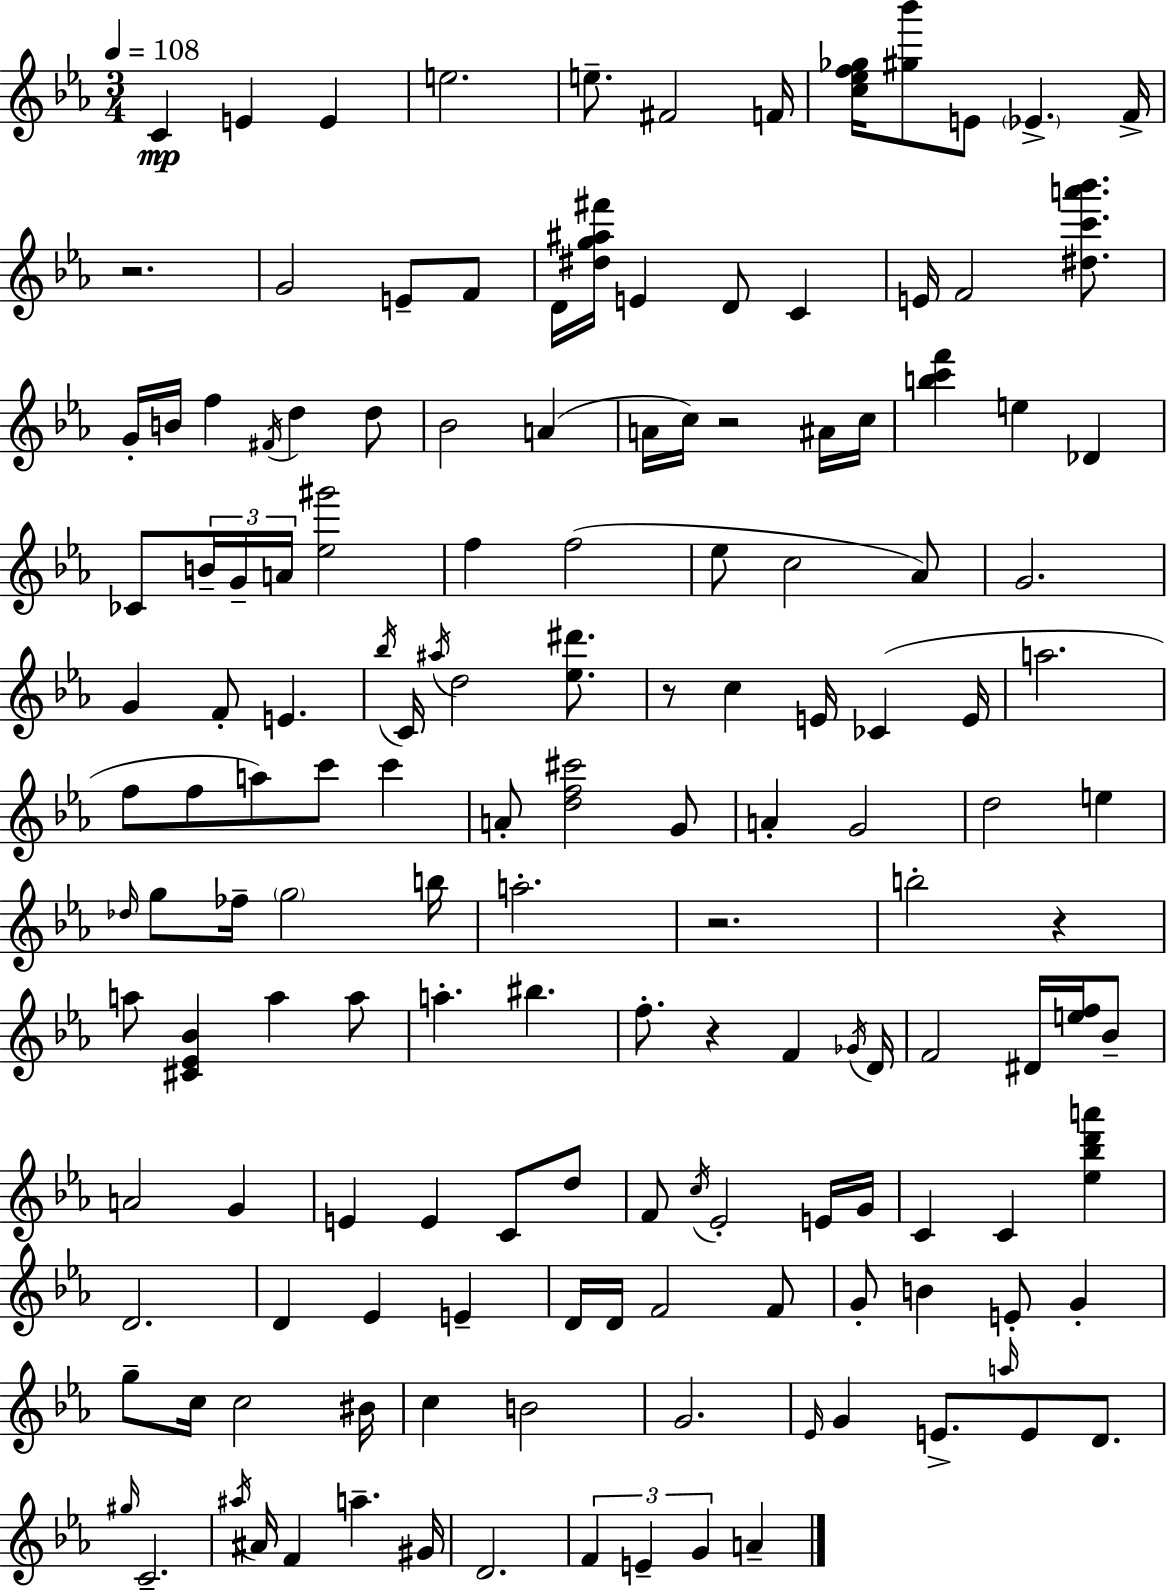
{
  \clef treble
  \numericTimeSignature
  \time 3/4
  \key c \minor
  \tempo 4 = 108
  c'4\mp e'4 e'4 | e''2. | e''8.-- fis'2 f'16 | <c'' ees'' f'' ges''>16 <gis'' bes'''>8 e'8 \parenthesize ees'4.-> f'16-> | \break r2. | g'2 e'8-- f'8 | d'16 <dis'' g'' ais'' fis'''>16 e'4 d'8 c'4 | e'16 f'2 <dis'' c''' a''' bes'''>8. | \break g'16-. b'16 f''4 \acciaccatura { fis'16 } d''4 d''8 | bes'2 a'4( | a'16 c''16) r2 ais'16 c''16 | <b'' c''' f'''>4 e''4 des'4 | \break ces'8 \tuplet 3/2 { b'16-- g'16-- a'16 } <ees'' gis'''>2 | f''4 f''2( | ees''8 c''2 aes'8) | g'2. | \break g'4 f'8-. e'4. | \acciaccatura { bes''16 } c'16 \acciaccatura { ais''16 } d''2 <ees'' dis'''>8. | r8 c''4 e'16 ces'4( e'16 | a''2. | \break f''8 f''8 a''8) c'''8 c'''4 | a'8-. <d'' f'' cis'''>2 g'8 | a'4-. g'2 | d''2 e''4 | \break \grace { des''16 } g''8 fes''16-- \parenthesize g''2 b''16 | a''2.-. | r2. | b''2-. r4 | \break a''8 <cis' ees' bes'>4 a''4 a''8 | a''4.-. bis''4. | f''8.-. r4 f'4 \acciaccatura { ges'16 } d'16 | f'2 dis'16 <e'' f''>16 bes'8-- | \break a'2 g'4 | e'4 e'4 c'8 d''8 | f'8 \acciaccatura { c''16 } ees'2-. e'16 g'16 | c'4 c'4 <ees'' bes'' d''' a'''>4 | \break d'2. | d'4 ees'4 e'4-- | d'16 d'16 f'2 f'8 | g'8-. b'4 e'8-. g'4-. | \break g''8-- c''16 c''2 bis'16 | c''4 b'2 | g'2. | \grace { ees'16 } g'4 e'8.-> \grace { a''16 } e'8 d'8. | \break \grace { gis''16 } c'2.-- | \acciaccatura { ais''16 } ais'16 f'4 a''4.-- gis'16 | d'2. | \tuplet 3/2 { f'4 e'4-- g'4 } a'4-- | \break \bar "|."
}